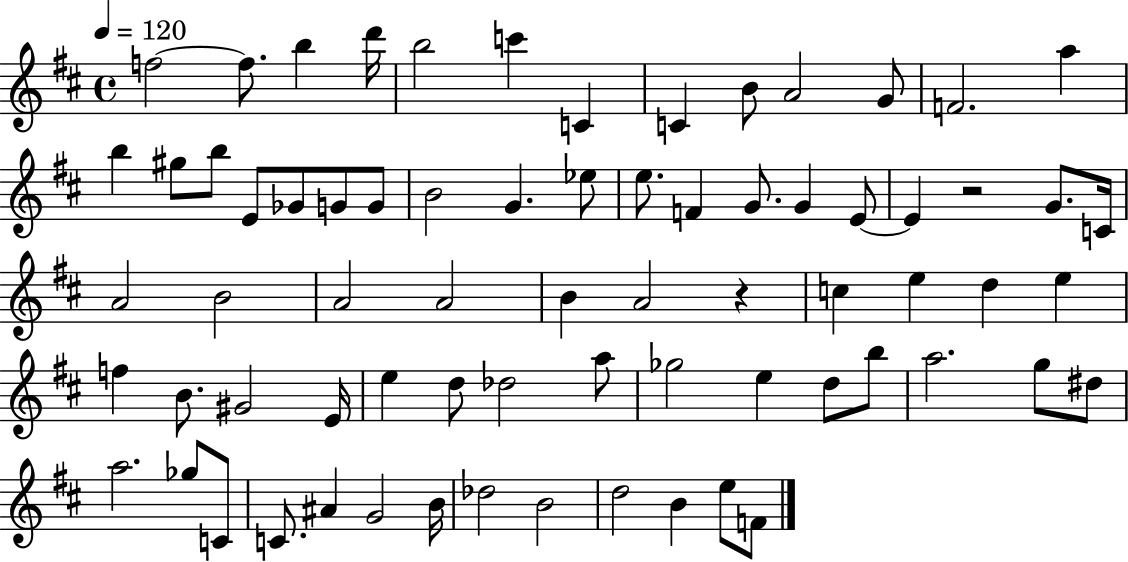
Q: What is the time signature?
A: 4/4